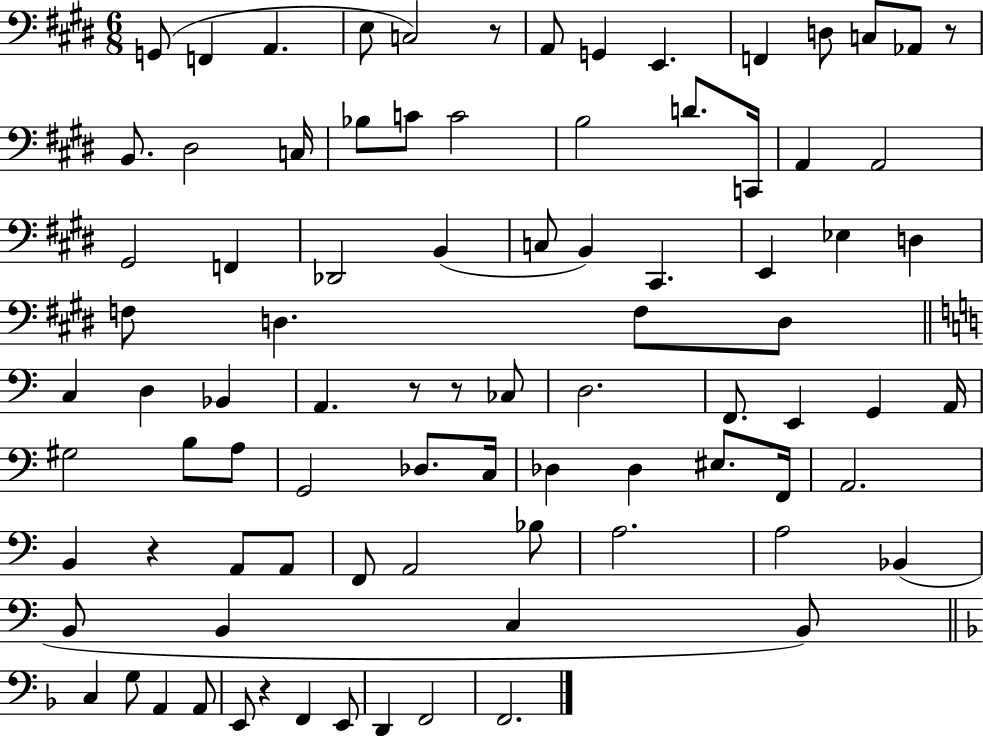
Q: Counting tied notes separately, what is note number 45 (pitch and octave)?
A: E2